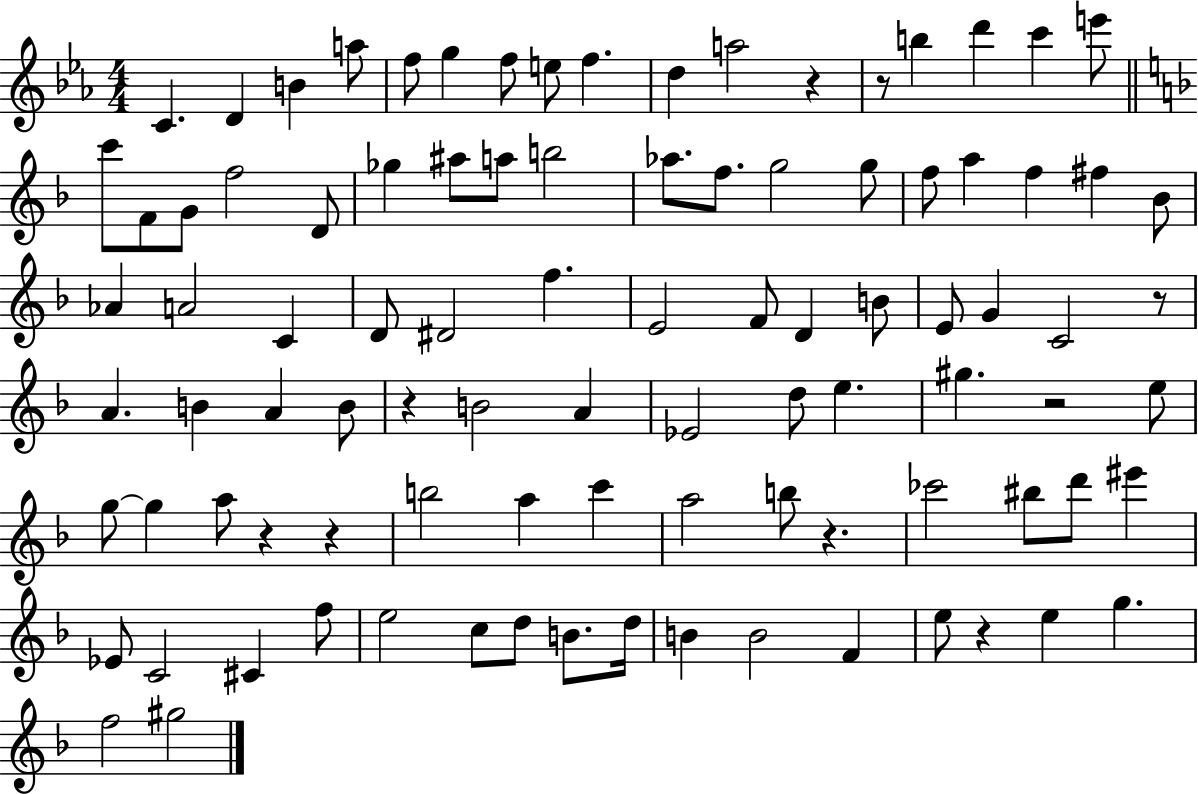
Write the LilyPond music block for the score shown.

{
  \clef treble
  \numericTimeSignature
  \time 4/4
  \key ees \major
  c'4. d'4 b'4 a''8 | f''8 g''4 f''8 e''8 f''4. | d''4 a''2 r4 | r8 b''4 d'''4 c'''4 e'''8 | \break \bar "||" \break \key f \major c'''8 f'8 g'8 f''2 d'8 | ges''4 ais''8 a''8 b''2 | aes''8. f''8. g''2 g''8 | f''8 a''4 f''4 fis''4 bes'8 | \break aes'4 a'2 c'4 | d'8 dis'2 f''4. | e'2 f'8 d'4 b'8 | e'8 g'4 c'2 r8 | \break a'4. b'4 a'4 b'8 | r4 b'2 a'4 | ees'2 d''8 e''4. | gis''4. r2 e''8 | \break g''8~ g''4 a''8 r4 r4 | b''2 a''4 c'''4 | a''2 b''8 r4. | ces'''2 bis''8 d'''8 eis'''4 | \break ees'8 c'2 cis'4 f''8 | e''2 c''8 d''8 b'8. d''16 | b'4 b'2 f'4 | e''8 r4 e''4 g''4. | \break f''2 gis''2 | \bar "|."
}